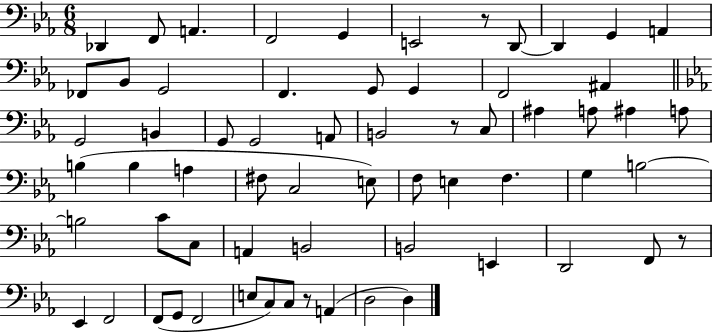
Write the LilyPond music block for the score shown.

{
  \clef bass
  \numericTimeSignature
  \time 6/8
  \key ees \major
  des,4 f,8 a,4. | f,2 g,4 | e,2 r8 d,8~ | d,4 g,4 a,4 | \break fes,8 bes,8 g,2 | f,4. g,8 g,4 | f,2 ais,4 | \bar "||" \break \key c \minor g,2 b,4 | g,8 g,2 a,8 | b,2 r8 c8 | ais4 a8 ais4 a8 | \break b4( b4 a4 | fis8 c2 e8) | f8 e4 f4. | g4 b2~ | \break b2 c'8 c8 | a,4 b,2 | b,2 e,4 | d,2 f,8 r8 | \break ees,4 f,2 | f,8( g,8 f,2 | e8 c8) c8 r8 a,4( | d2 d4) | \break \bar "|."
}